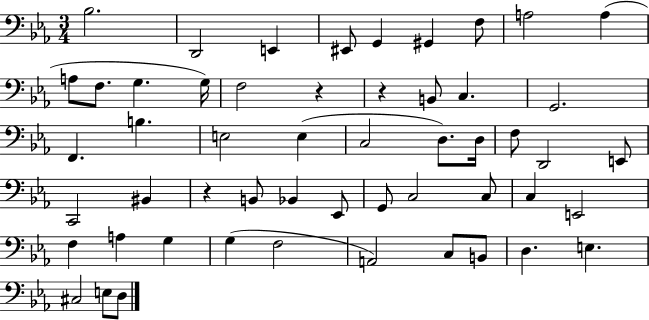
{
  \clef bass
  \numericTimeSignature
  \time 3/4
  \key ees \major
  bes2. | d,2 e,4 | eis,8 g,4 gis,4 f8 | a2 a4( | \break a8 f8. g4. g16) | f2 r4 | r4 b,8 c4. | g,2. | \break f,4. b4. | e2 e4( | c2 d8.) d16 | f8 d,2 e,8 | \break c,2 bis,4 | r4 b,8 bes,4 ees,8 | g,8 c2 c8 | c4 e,2 | \break f4 a4 g4 | g4( f2 | a,2) c8 b,8 | d4. e4. | \break cis2 e8 d8 | \bar "|."
}